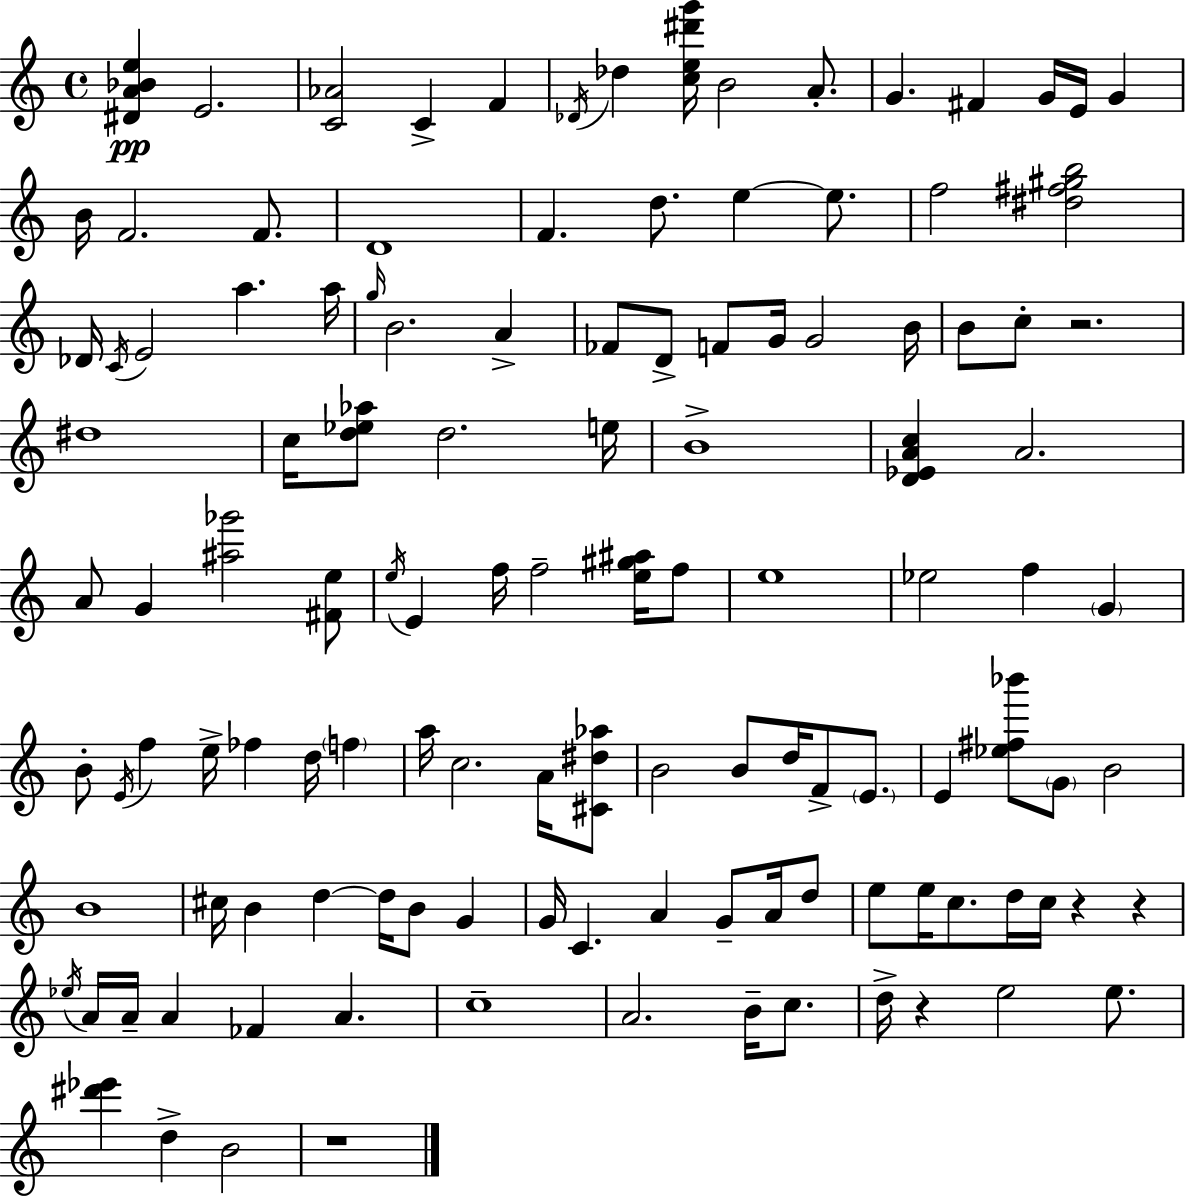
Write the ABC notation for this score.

X:1
T:
M:C
L:1/8
K:C
!pp![^DA_Be]2 E6 | [C_A]4 !accent!C2 F2 | {/_D/2} _d2 [ce^d'g']/2 B4 .A3/2 | G3 ^F2 G/2 E/2 G2 |
B/2 F6 F3/2 | D8 | F3 d3/2 e2- e3/2 | f4 [^d^f^gb]4 |
_D/2 {/C/2} E4 a3 a/2 | {g/2} B6 !accent!A2 | _F !accent!D =F G/2 G4 B/2 | B .c z6 |
^d8 | c/2 [d_e_a] d6 =e/2 | !accent!B8 | [D_EAc]2 A6 |
A G2 [^a_g']4 [^Fe] | {/e/2} E2 f/2 !tenuto!f4 [e^g^a]/2 f | e8 | _e4 f2 G2 |
.B {/E/2} f2 !accent!e/2 _f2 d/2 =f2 | a/2 c6 A/2 [^C^d_a] | B4 B d/2 !accent!F E3/2 | E2 [_e^f_b'] G =B4 |
B8 | ^c/2 B2 d2- d/2 B G2 | G/2 C3 A2 !tenuto!G A/2 d | e e/2 c3/2 d/2 c/2 z2 z2 |
{/_e/2} A/2 !tenuto!A/2 A2 _F2 A3 | !tenuto!c8 | A6 !tenuto!B/2 c3/2 | !accent!d/2 z2 e4 e3/2 |
[^d'_e']2 !accent!=d2 B4 | z8 |]